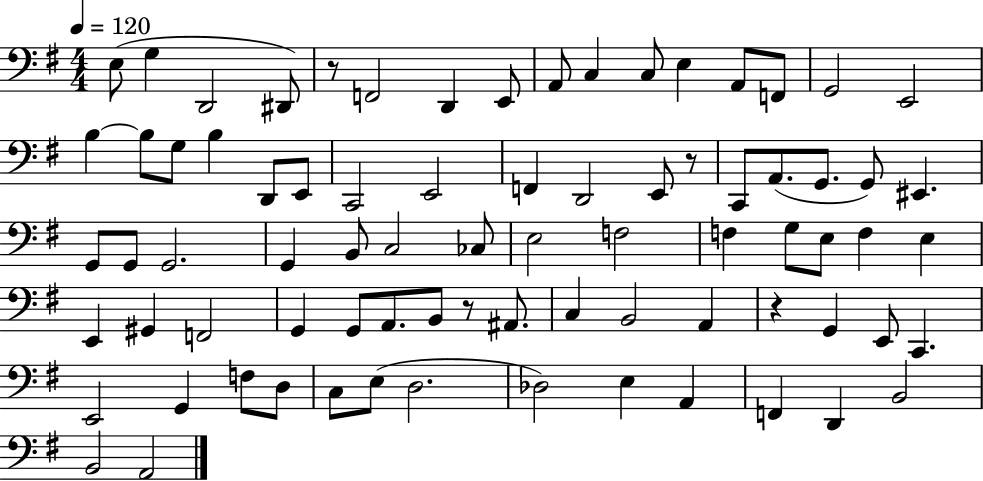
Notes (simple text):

E3/e G3/q D2/h D#2/e R/e F2/h D2/q E2/e A2/e C3/q C3/e E3/q A2/e F2/e G2/h E2/h B3/q B3/e G3/e B3/q D2/e E2/e C2/h E2/h F2/q D2/h E2/e R/e C2/e A2/e. G2/e. G2/e E#2/q. G2/e G2/e G2/h. G2/q B2/e C3/h Cb3/e E3/h F3/h F3/q G3/e E3/e F3/q E3/q E2/q G#2/q F2/h G2/q G2/e A2/e. B2/e R/e A#2/e. C3/q B2/h A2/q R/q G2/q E2/e C2/q. E2/h G2/q F3/e D3/e C3/e E3/e D3/h. Db3/h E3/q A2/q F2/q D2/q B2/h B2/h A2/h